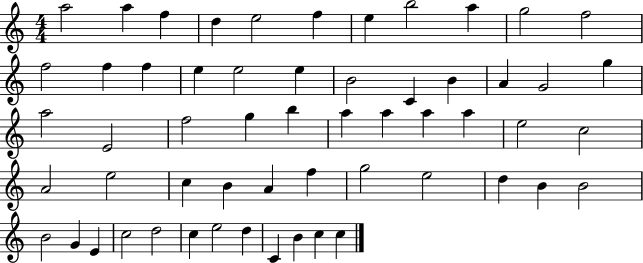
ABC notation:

X:1
T:
M:4/4
L:1/8
K:C
a4 a2 f2 | d2 e4 f2 | e2 b4 a2 | g4 f4 |
f4 f2 f2 | e2 e4 e2 | B4 C2 B2 | A2 G4 g2 |
a4 E4 | f4 g2 b2 | a2 a2 a2 a2 | e4 c4 |
A4 e4 | c2 B2 A2 f2 | g4 e4 | d2 B2 B4 |
B4 G2 E2 | c4 d4 | c2 e4 d2 | C2 B2 c2 c2 |]